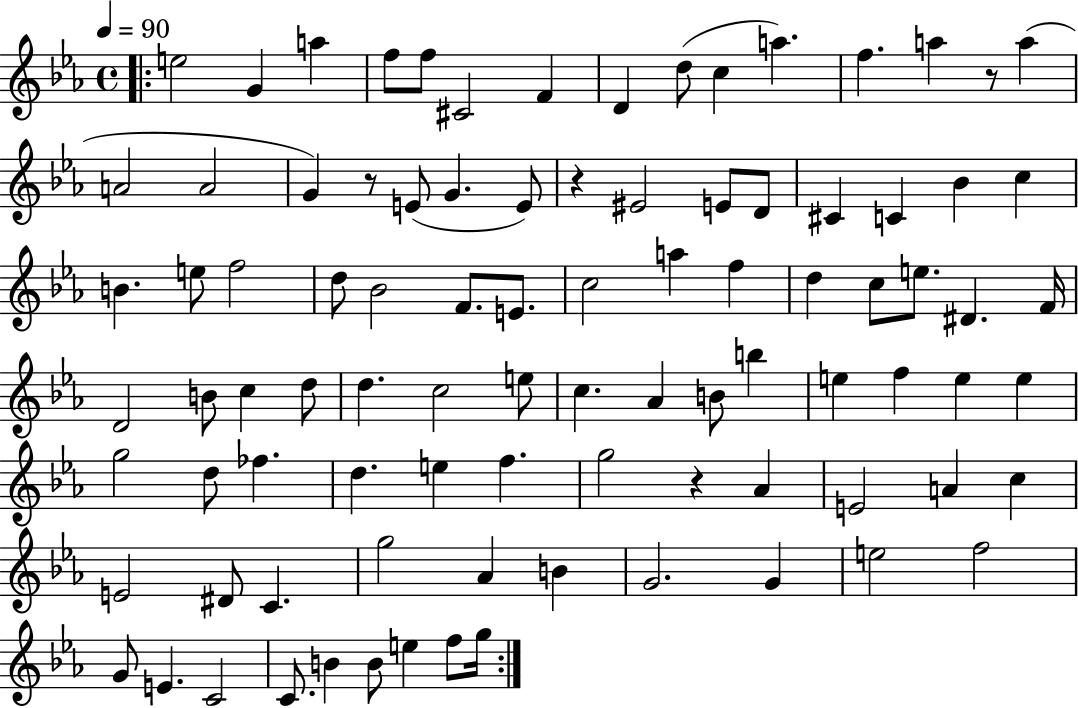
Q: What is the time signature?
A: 4/4